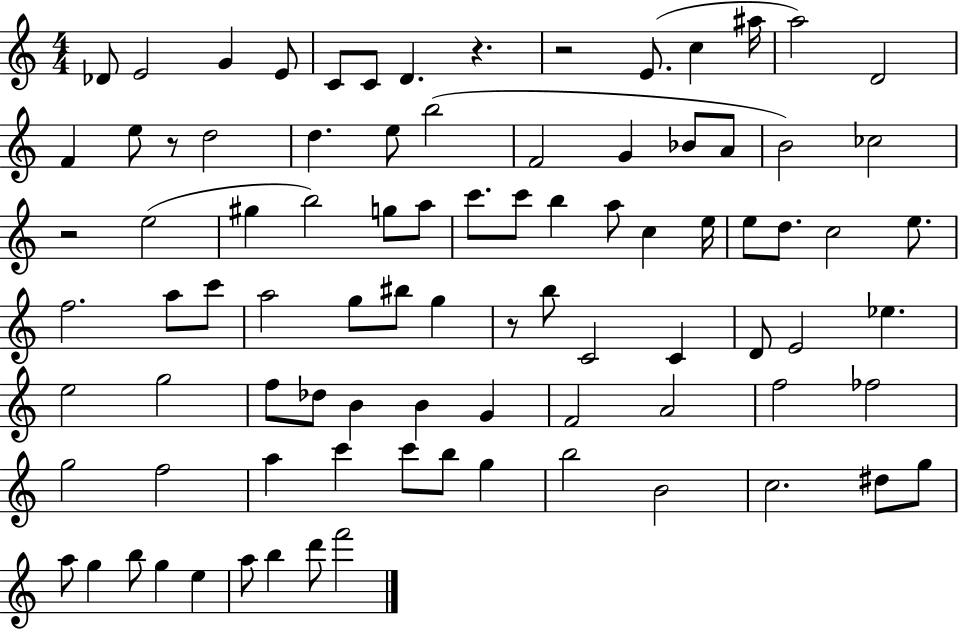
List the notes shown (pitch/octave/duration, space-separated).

Db4/e E4/h G4/q E4/e C4/e C4/e D4/q. R/q. R/h E4/e. C5/q A#5/s A5/h D4/h F4/q E5/e R/e D5/h D5/q. E5/e B5/h F4/h G4/q Bb4/e A4/e B4/h Cb5/h R/h E5/h G#5/q B5/h G5/e A5/e C6/e. C6/e B5/q A5/e C5/q E5/s E5/e D5/e. C5/h E5/e. F5/h. A5/e C6/e A5/h G5/e B#5/e G5/q R/e B5/e C4/h C4/q D4/e E4/h Eb5/q. E5/h G5/h F5/e Db5/e B4/q B4/q G4/q F4/h A4/h F5/h Fb5/h G5/h F5/h A5/q C6/q C6/e B5/e G5/q B5/h B4/h C5/h. D#5/e G5/e A5/e G5/q B5/e G5/q E5/q A5/e B5/q D6/e F6/h